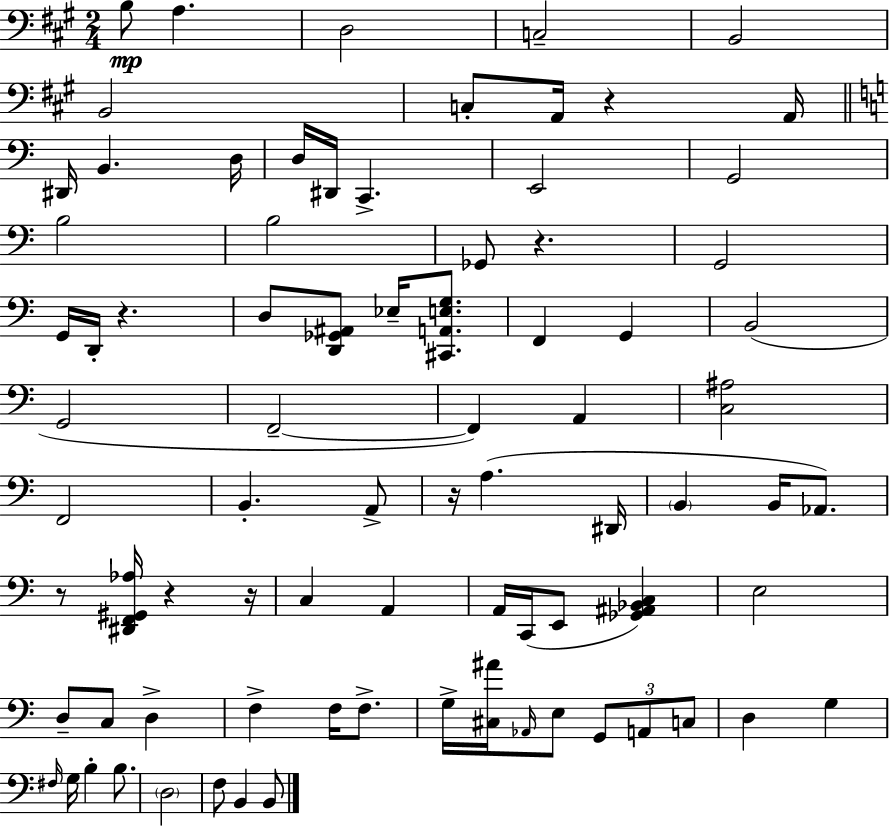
X:1
T:
M:2/4
L:1/8
K:A clef=bass
!mp!B, A,3 | D,4 | !tenuto!=C,4 | B,,4 |
B,,4 | .=C, A,,/2 z2 A,,/2 ||
K:Am clef=bass
^D,,/2 B,,3 =D,/2 | D,/2 ^D,,/2 !accent!C,,3 | E,,4 | G,,4 |
B,4 | B,4 | _G,, z3 | G,,4 |
G,,/2 .D,,/2 z3 | D, [D,,_G,,^A,,] !tenuto!_E,/2 [^C,,=A,,=E,=G,]3/2 | F,,2 G,,2 | (B,,4 |
G,,4 | !tenuto!F,,4- | F,,2) A,,2 | [C,^A,]4 |
F,,4 | .B,,3 !accent!A,, | z/2 (A,3 ^D,,/2 | B,,2 B,,/2 _A,,3/2) |
z [^D,,F,,^G,,_A,]/2 z2 z/2 | C,2 A,,2 | A,,/2 (C,,/2 E,, [_G,,^A,,_B,,C,]2) | E,4 |
!tenuto!D, C, !accent!D,2 | !accent!F,2 F,/2 !accent!F,3/2 | !accent!G,/2 [^C,^A]/2 {_A,,/2} E, (3G,, =A,, =C, | D,2 G,2 |
{^F,/2} G,/2 .B,2 B,3/2 | D,4 | F, B,,2 B,, |]